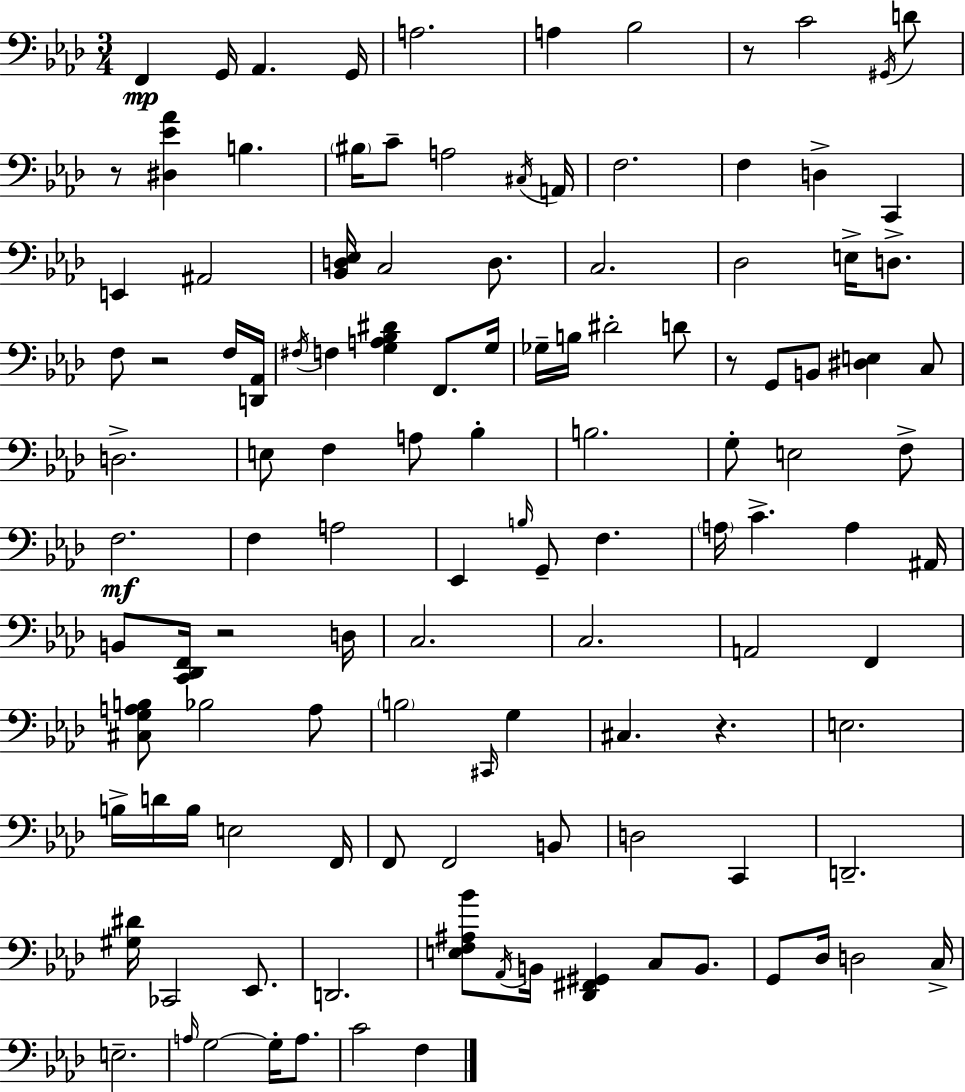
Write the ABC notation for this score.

X:1
T:
M:3/4
L:1/8
K:Ab clef=bass
!mp!F,,2 G,,/2 A,,3 G,,/2 | =A,6 | =A,2 B,4 | z C4 {/^G,,/2} =D |
z [^D,EA]2 =B,3 | ^B,/2 !tenuto!C =A,4 {/^C,/2} =A,,/2 | F,6 | F,2 !accent!=D,2 C,,2 |
=E,,2 ^A,,4 | [B,,=D,E,]/2 C,4 =D,3/2 | C,6 | D,4 !accent!=E,/2 !accent!=D,3/2 |
F, z4 F,/2 [=D,,A,,]/2 | {/^F,/2} =F,2 [G,=A,B,^D]2 =F,,3/2 G,/2 | !tenuto!_G,/2 =B,/2 .^D4 =D | z G,, =B,, [^D,=E,]2 C, |
!accent!=D,6 | =E, F,2 =A, .B,2 | =B,6 | .G, =E,4 !accent!F, |
!mf!F,6 | F,2 =A,4 | E,,2 {=B,/2} !tenuto!G,, F,3 | =A,/2 !accent!C3 =A,2 ^A,,/2 |
=B,, [C,,D,,F,,]/2 z4 =D,/2 | C,6 | C,6 | =A,,4 F,,2 |
[^C,G,=A,=B,] _B,4 =A, | =B,4 {^C,,/2} G,2 | ^C,3 z3 | =E,6 |
!accent!=B,/2 =D/2 =B,/2 =E,4 F,,/2 | F,, F,,4 =B,, | =D,4 C,,2 | !tenuto!=D,,6 |
[^G,^D]/2 _C,,4 E,,3/2 | =D,,6 | [=E,F,^A,B] {/_A,,/2} =B,,/2 [D,,^F,,^G,,]2 C, =B,,3/2 | G,, D,/2 =D,4 !accent!C,/2 |
!tenuto!=E,6 | {=A,/2} G,4- .G,/2 =A,3/2 | C4 F,2 |]